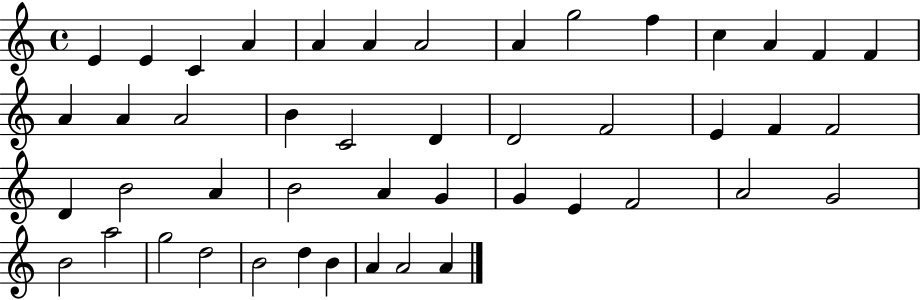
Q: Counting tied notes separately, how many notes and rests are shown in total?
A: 46